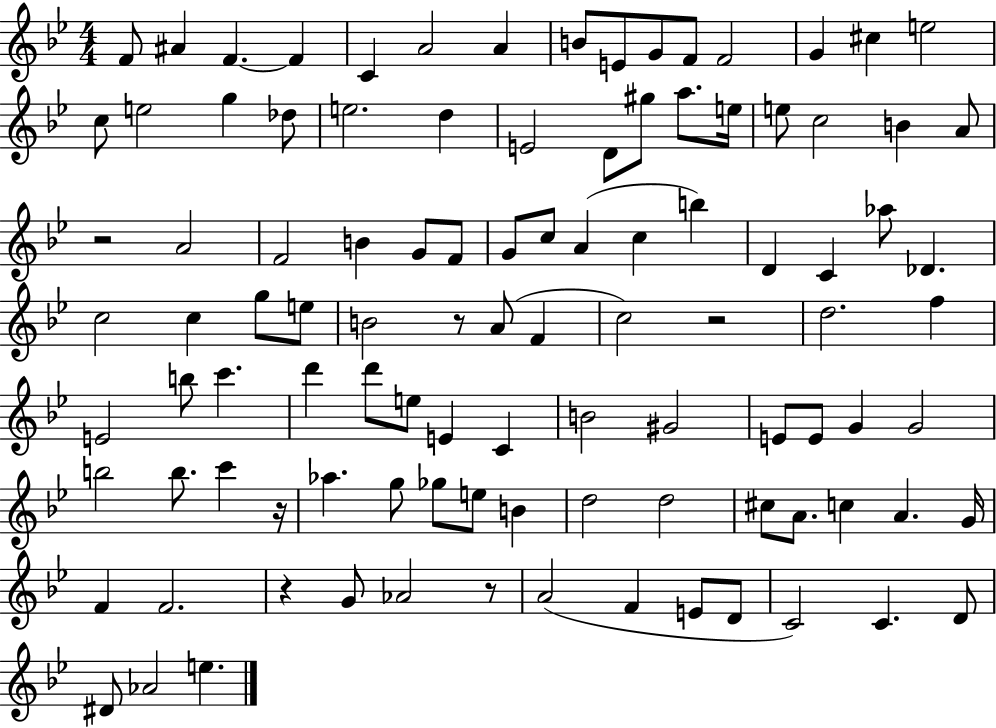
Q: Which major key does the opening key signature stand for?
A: Bb major